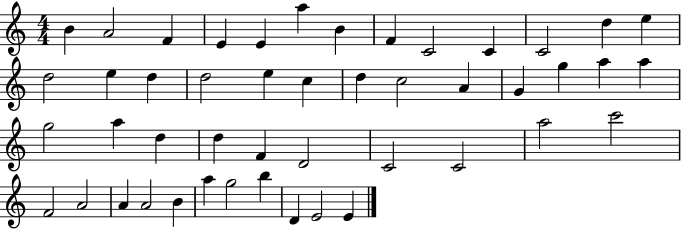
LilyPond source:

{
  \clef treble
  \numericTimeSignature
  \time 4/4
  \key c \major
  b'4 a'2 f'4 | e'4 e'4 a''4 b'4 | f'4 c'2 c'4 | c'2 d''4 e''4 | \break d''2 e''4 d''4 | d''2 e''4 c''4 | d''4 c''2 a'4 | g'4 g''4 a''4 a''4 | \break g''2 a''4 d''4 | d''4 f'4 d'2 | c'2 c'2 | a''2 c'''2 | \break f'2 a'2 | a'4 a'2 b'4 | a''4 g''2 b''4 | d'4 e'2 e'4 | \break \bar "|."
}